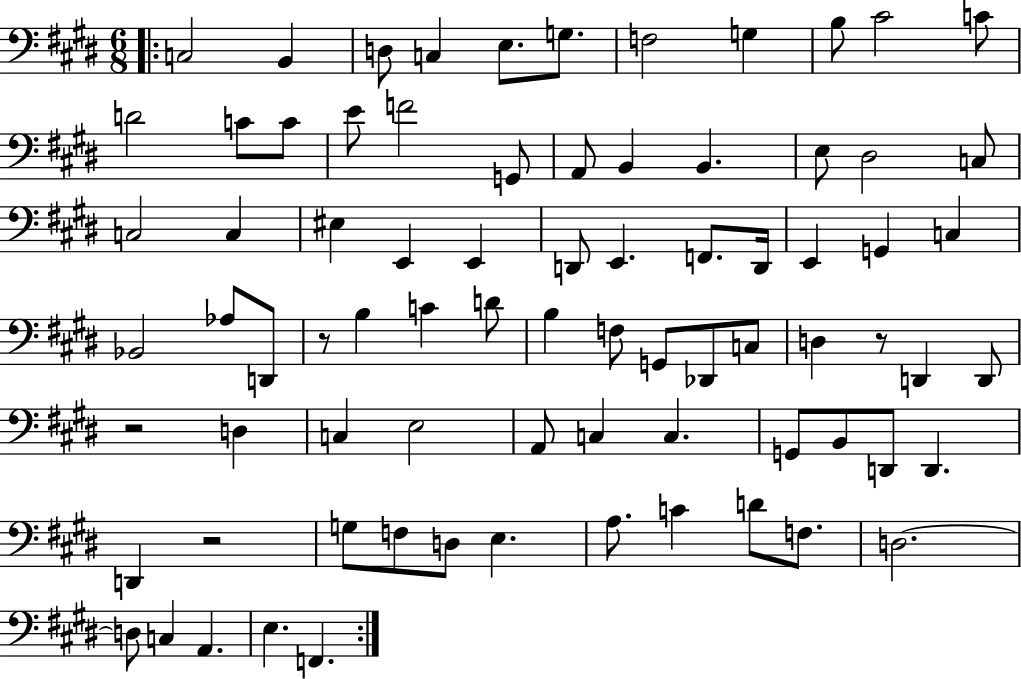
{
  \clef bass
  \numericTimeSignature
  \time 6/8
  \key e \major
  \repeat volta 2 { \bar ".|:" c2 b,4 | d8 c4 e8. g8. | f2 g4 | b8 cis'2 c'8 | \break d'2 c'8 c'8 | e'8 f'2 g,8 | a,8 b,4 b,4. | e8 dis2 c8 | \break c2 c4 | eis4 e,4 e,4 | d,8 e,4. f,8. d,16 | e,4 g,4 c4 | \break bes,2 aes8 d,8 | r8 b4 c'4 d'8 | b4 f8 g,8 des,8 c8 | d4 r8 d,4 d,8 | \break r2 d4 | c4 e2 | a,8 c4 c4. | g,8 b,8 d,8 d,4. | \break d,4 r2 | g8 f8 d8 e4. | a8. c'4 d'8 f8. | d2.~ | \break d8 c4 a,4. | e4. f,4. | }
}